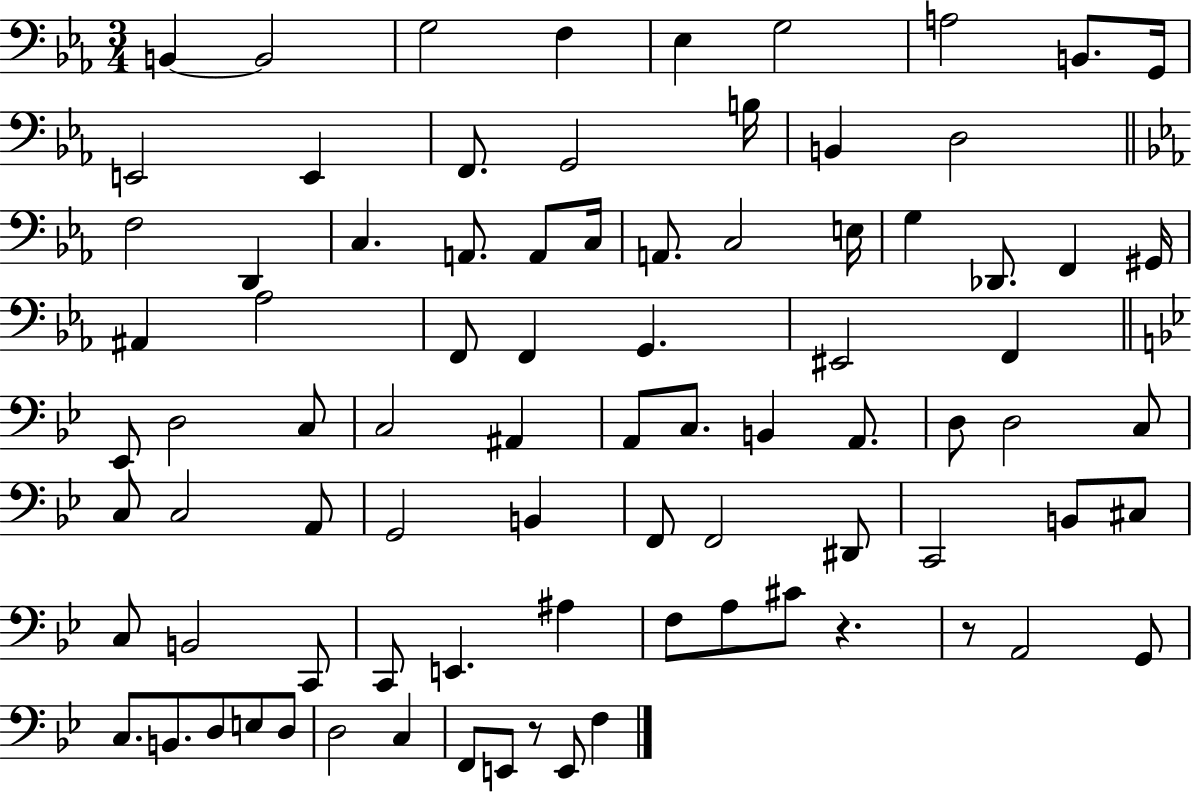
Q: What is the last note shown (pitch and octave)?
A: F3